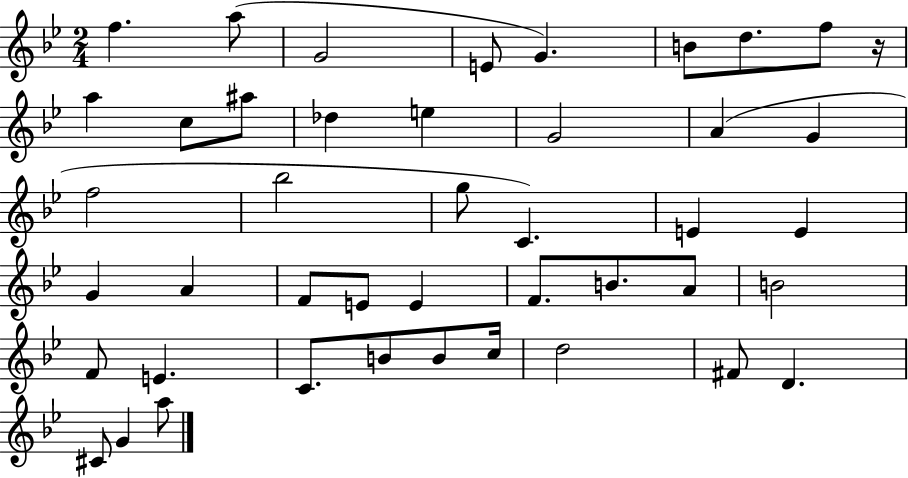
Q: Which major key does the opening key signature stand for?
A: Bb major